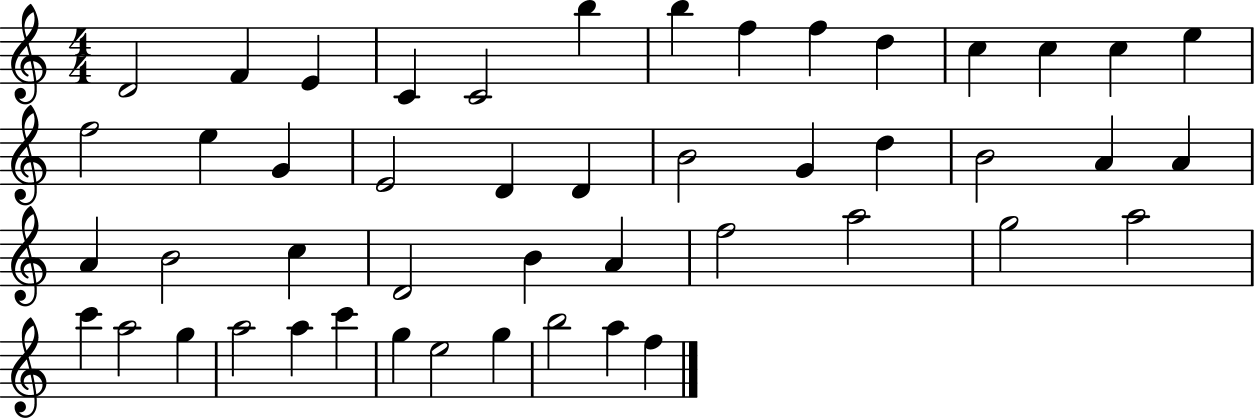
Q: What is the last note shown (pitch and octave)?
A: F5